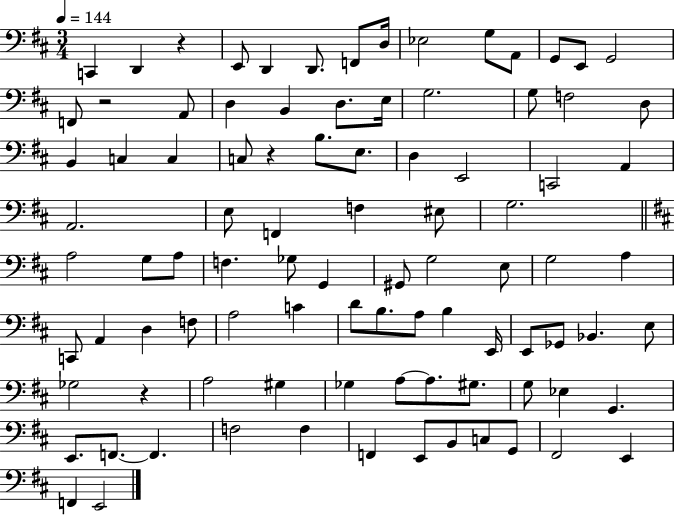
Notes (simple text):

C2/q D2/q R/q E2/e D2/q D2/e. F2/e D3/s Eb3/h G3/e A2/e G2/e E2/e G2/h F2/e R/h A2/e D3/q B2/q D3/e. E3/s G3/h. G3/e F3/h D3/e B2/q C3/q C3/q C3/e R/q B3/e. E3/e. D3/q E2/h C2/h A2/q A2/h. E3/e F2/q F3/q E#3/e G3/h. A3/h G3/e A3/e F3/q. Gb3/e G2/q G#2/e G3/h E3/e G3/h A3/q C2/e A2/q D3/q F3/e A3/h C4/q D4/e B3/e. A3/e B3/q E2/s E2/e Gb2/e Bb2/q. E3/e Gb3/h R/q A3/h G#3/q Gb3/q A3/e A3/e. G#3/e. G3/e Eb3/q G2/q. E2/e. F2/e. F2/q. F3/h F3/q F2/q E2/e B2/e C3/e G2/e F#2/h E2/q F2/q E2/h